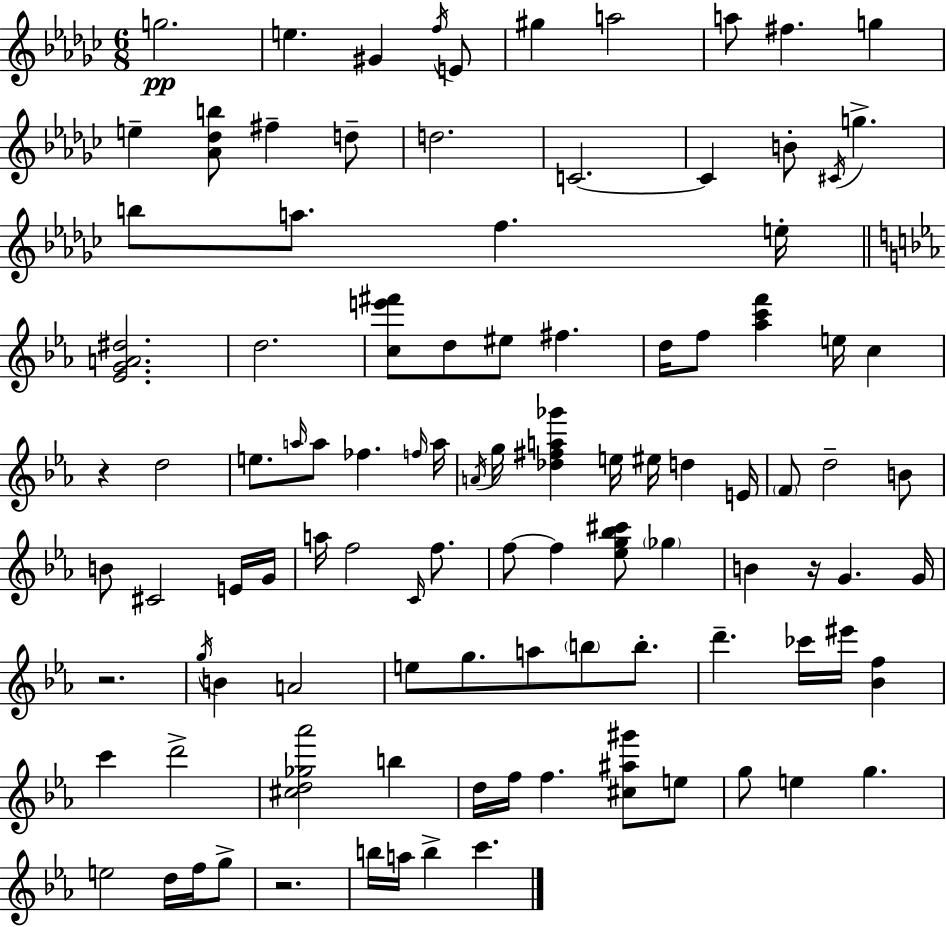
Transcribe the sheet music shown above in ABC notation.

X:1
T:
M:6/8
L:1/8
K:Ebm
!pp!=g6 | =e3 ^G2 {/f/2} =E | ^g2 =a4 | =a ^f3 =g2 |
!tenuto!=e2 [Ad=b] !tenuto!^f2 !tenuto!=d | =d6 | =C6- | =C2 .=B {/^C/2} !accent!=g3 |
=b =a3/2 f3 .=e/2 ||
K:Eb
[EG=A^d]6 | d6 | [c=e'^f'] d ^e ^f3 | d/2 f [ac'f']2 =e/2 c2 |
z2 d4 | =e3/2 {=a/2} =a _f3 {=f/2} =a/2 | {/=A/2} g/2 [_d^f=a_g']2 =e/2 ^e/2 =d2 =E/2 | F !tenuto!d4 =B |
=B ^C4 =E/2 G/2 | =a/2 f4 {C/2} f3/2 | f- f2 [egb^c'] _g2 | =B2 z/2 G3 G/2 |
z6 | {/g/2} =B2 =A4 | =e g3/2 =a =b .=b3/2 | !tenuto!d'3 _c'/2 ^e'/2 [Bf]2 |
c'2 !accent!d'4 | [^cd_ga']4 =b2 | d/2 f/2 f3 [^c^a^g'] =e | g =e2 g3 |
=e4 d/2 f/2 !accent!g | z6 | =b/2 =a/2 !accent!=b2 c'3 |]